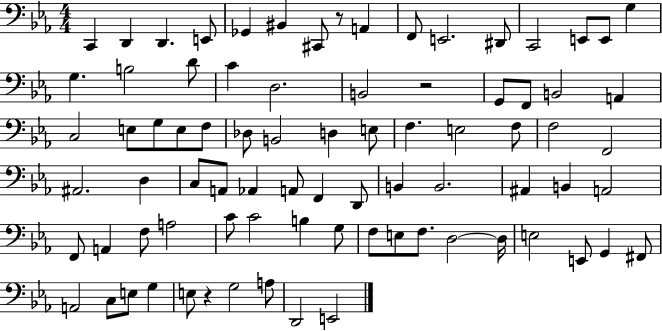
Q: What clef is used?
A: bass